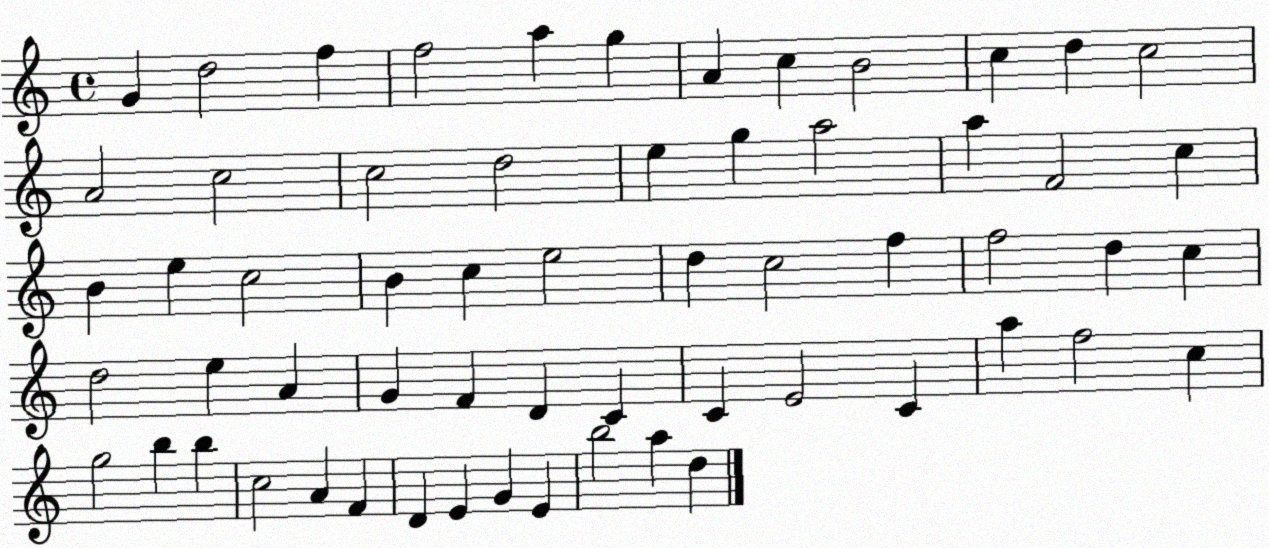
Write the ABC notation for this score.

X:1
T:
M:C
L:1/8
K:C
G2 d4 f2 | f4 a2 g2 | A2 c2 B4 | c2 d2 c4 |
A4 c4 | c4 d4 | e2 g2 a4 | a2 F4 c2 |
B2 e2 c4 | B2 c2 e4 | d2 c4 f2 | f4 d2 c2 |
d4 e2 A2 | G2 F2 D2 C2 | C2 E4 C2 | a2 f4 c2 |
g4 b2 b2 | c4 A2 F2 | D2 E2 G2 E2 | b4 a2 d2 |]